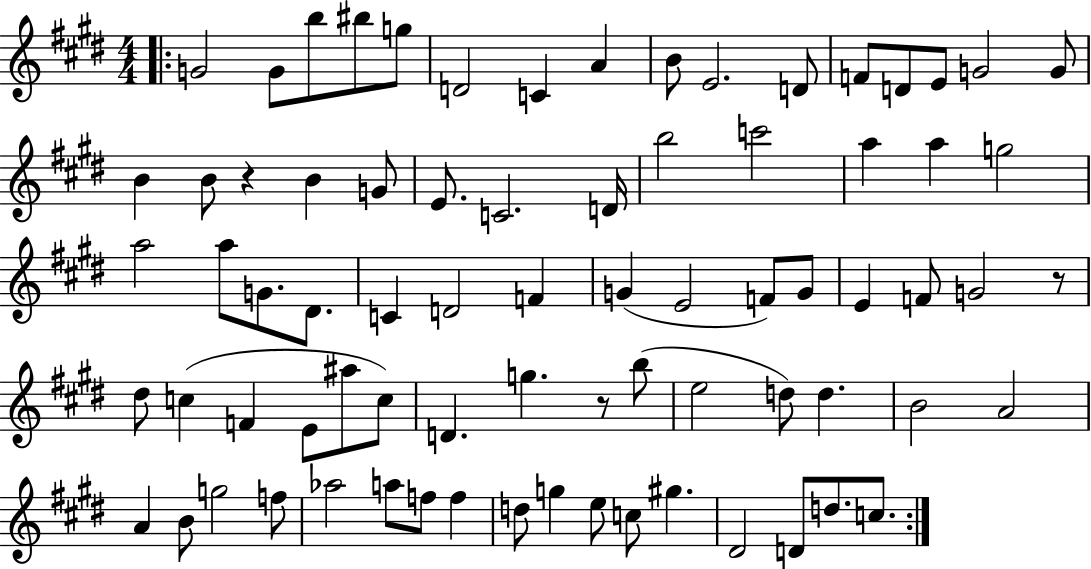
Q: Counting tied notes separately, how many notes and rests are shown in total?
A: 76